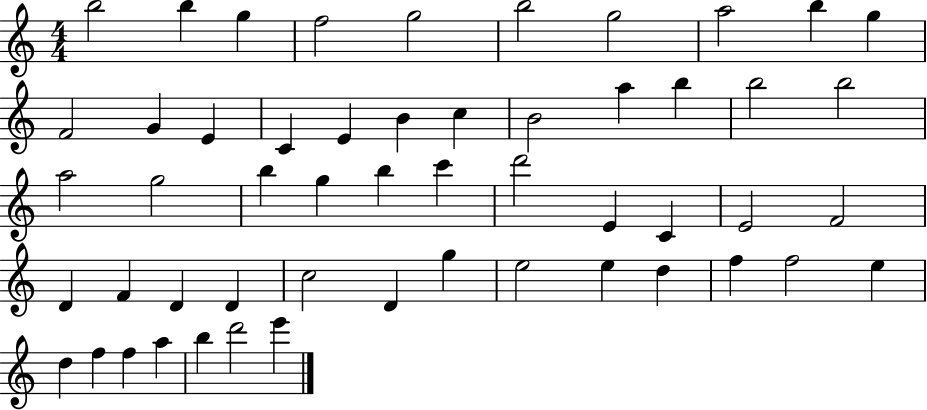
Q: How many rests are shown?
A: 0